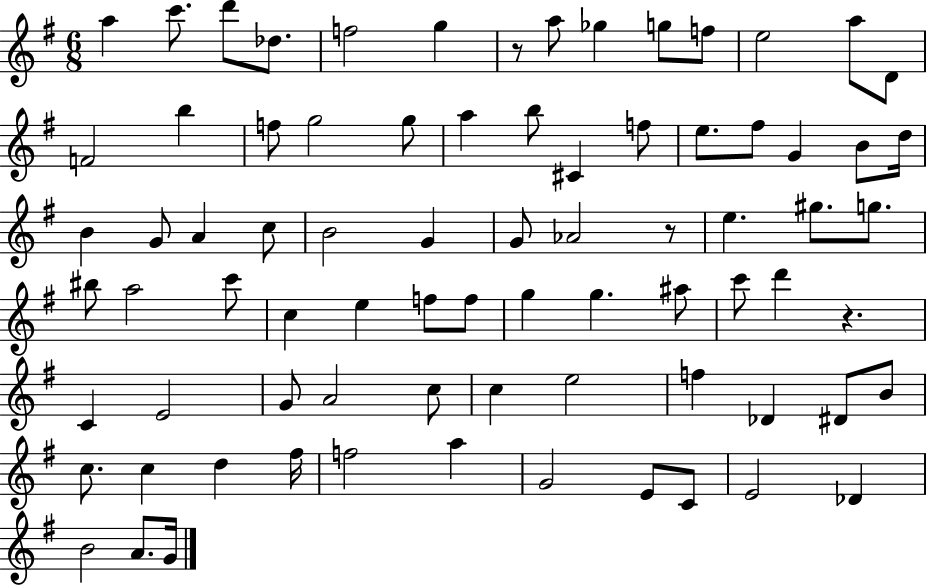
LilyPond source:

{
  \clef treble
  \numericTimeSignature
  \time 6/8
  \key g \major
  a''4 c'''8. d'''8 des''8. | f''2 g''4 | r8 a''8 ges''4 g''8 f''8 | e''2 a''8 d'8 | \break f'2 b''4 | f''8 g''2 g''8 | a''4 b''8 cis'4 f''8 | e''8. fis''8 g'4 b'8 d''16 | \break b'4 g'8 a'4 c''8 | b'2 g'4 | g'8 aes'2 r8 | e''4. gis''8. g''8. | \break bis''8 a''2 c'''8 | c''4 e''4 f''8 f''8 | g''4 g''4. ais''8 | c'''8 d'''4 r4. | \break c'4 e'2 | g'8 a'2 c''8 | c''4 e''2 | f''4 des'4 dis'8 b'8 | \break c''8. c''4 d''4 fis''16 | f''2 a''4 | g'2 e'8 c'8 | e'2 des'4 | \break b'2 a'8. g'16 | \bar "|."
}